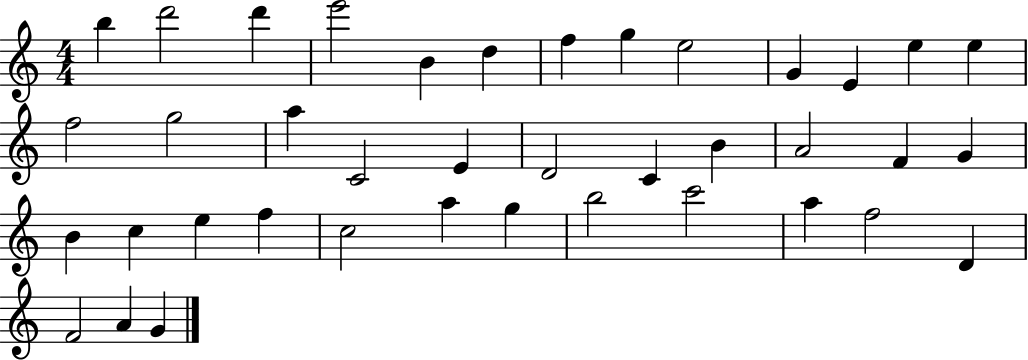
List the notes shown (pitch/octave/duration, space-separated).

B5/q D6/h D6/q E6/h B4/q D5/q F5/q G5/q E5/h G4/q E4/q E5/q E5/q F5/h G5/h A5/q C4/h E4/q D4/h C4/q B4/q A4/h F4/q G4/q B4/q C5/q E5/q F5/q C5/h A5/q G5/q B5/h C6/h A5/q F5/h D4/q F4/h A4/q G4/q